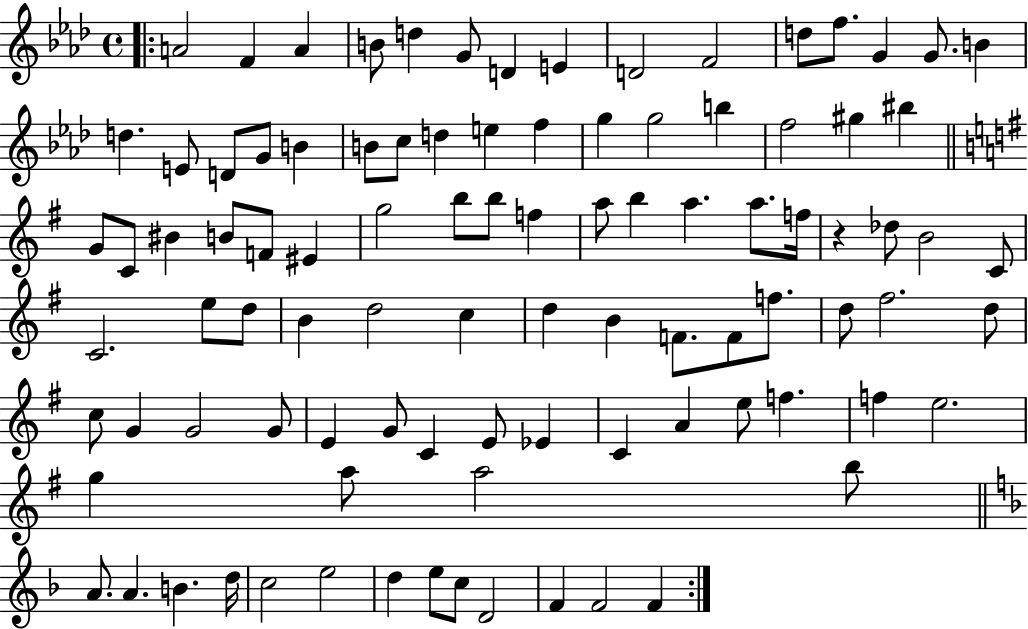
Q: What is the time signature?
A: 4/4